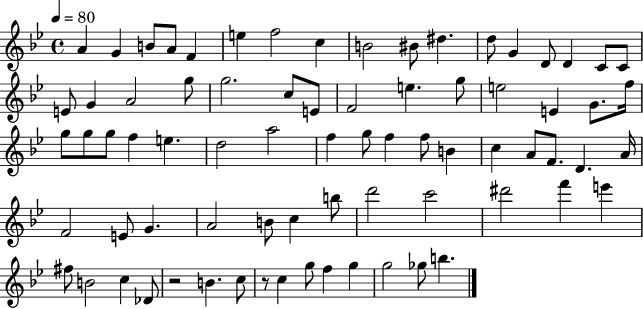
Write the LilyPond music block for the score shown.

{
  \clef treble
  \time 4/4
  \defaultTimeSignature
  \key bes \major
  \tempo 4 = 80
  a'4 g'4 b'8 a'8 f'4 | e''4 f''2 c''4 | b'2 bis'8 dis''4. | d''8 g'4 d'8 d'4 c'8 c'8 | \break e'8 g'4 a'2 g''8 | g''2. c''8 e'8 | f'2 e''4. g''8 | e''2 e'4 g'8. f''16 | \break g''8 g''8 g''8 f''4 e''4. | d''2 a''2 | f''4 g''8 f''4 f''8 b'4 | c''4 a'8 f'8. d'4. a'16 | \break f'2 e'8 g'4. | a'2 b'8 c''4 b''8 | d'''2 c'''2 | dis'''2 f'''4 e'''4 | \break fis''8 b'2 c''4 des'8 | r2 b'4. c''8 | r8 c''4 g''8 f''4 g''4 | g''2 ges''8 b''4. | \break \bar "|."
}